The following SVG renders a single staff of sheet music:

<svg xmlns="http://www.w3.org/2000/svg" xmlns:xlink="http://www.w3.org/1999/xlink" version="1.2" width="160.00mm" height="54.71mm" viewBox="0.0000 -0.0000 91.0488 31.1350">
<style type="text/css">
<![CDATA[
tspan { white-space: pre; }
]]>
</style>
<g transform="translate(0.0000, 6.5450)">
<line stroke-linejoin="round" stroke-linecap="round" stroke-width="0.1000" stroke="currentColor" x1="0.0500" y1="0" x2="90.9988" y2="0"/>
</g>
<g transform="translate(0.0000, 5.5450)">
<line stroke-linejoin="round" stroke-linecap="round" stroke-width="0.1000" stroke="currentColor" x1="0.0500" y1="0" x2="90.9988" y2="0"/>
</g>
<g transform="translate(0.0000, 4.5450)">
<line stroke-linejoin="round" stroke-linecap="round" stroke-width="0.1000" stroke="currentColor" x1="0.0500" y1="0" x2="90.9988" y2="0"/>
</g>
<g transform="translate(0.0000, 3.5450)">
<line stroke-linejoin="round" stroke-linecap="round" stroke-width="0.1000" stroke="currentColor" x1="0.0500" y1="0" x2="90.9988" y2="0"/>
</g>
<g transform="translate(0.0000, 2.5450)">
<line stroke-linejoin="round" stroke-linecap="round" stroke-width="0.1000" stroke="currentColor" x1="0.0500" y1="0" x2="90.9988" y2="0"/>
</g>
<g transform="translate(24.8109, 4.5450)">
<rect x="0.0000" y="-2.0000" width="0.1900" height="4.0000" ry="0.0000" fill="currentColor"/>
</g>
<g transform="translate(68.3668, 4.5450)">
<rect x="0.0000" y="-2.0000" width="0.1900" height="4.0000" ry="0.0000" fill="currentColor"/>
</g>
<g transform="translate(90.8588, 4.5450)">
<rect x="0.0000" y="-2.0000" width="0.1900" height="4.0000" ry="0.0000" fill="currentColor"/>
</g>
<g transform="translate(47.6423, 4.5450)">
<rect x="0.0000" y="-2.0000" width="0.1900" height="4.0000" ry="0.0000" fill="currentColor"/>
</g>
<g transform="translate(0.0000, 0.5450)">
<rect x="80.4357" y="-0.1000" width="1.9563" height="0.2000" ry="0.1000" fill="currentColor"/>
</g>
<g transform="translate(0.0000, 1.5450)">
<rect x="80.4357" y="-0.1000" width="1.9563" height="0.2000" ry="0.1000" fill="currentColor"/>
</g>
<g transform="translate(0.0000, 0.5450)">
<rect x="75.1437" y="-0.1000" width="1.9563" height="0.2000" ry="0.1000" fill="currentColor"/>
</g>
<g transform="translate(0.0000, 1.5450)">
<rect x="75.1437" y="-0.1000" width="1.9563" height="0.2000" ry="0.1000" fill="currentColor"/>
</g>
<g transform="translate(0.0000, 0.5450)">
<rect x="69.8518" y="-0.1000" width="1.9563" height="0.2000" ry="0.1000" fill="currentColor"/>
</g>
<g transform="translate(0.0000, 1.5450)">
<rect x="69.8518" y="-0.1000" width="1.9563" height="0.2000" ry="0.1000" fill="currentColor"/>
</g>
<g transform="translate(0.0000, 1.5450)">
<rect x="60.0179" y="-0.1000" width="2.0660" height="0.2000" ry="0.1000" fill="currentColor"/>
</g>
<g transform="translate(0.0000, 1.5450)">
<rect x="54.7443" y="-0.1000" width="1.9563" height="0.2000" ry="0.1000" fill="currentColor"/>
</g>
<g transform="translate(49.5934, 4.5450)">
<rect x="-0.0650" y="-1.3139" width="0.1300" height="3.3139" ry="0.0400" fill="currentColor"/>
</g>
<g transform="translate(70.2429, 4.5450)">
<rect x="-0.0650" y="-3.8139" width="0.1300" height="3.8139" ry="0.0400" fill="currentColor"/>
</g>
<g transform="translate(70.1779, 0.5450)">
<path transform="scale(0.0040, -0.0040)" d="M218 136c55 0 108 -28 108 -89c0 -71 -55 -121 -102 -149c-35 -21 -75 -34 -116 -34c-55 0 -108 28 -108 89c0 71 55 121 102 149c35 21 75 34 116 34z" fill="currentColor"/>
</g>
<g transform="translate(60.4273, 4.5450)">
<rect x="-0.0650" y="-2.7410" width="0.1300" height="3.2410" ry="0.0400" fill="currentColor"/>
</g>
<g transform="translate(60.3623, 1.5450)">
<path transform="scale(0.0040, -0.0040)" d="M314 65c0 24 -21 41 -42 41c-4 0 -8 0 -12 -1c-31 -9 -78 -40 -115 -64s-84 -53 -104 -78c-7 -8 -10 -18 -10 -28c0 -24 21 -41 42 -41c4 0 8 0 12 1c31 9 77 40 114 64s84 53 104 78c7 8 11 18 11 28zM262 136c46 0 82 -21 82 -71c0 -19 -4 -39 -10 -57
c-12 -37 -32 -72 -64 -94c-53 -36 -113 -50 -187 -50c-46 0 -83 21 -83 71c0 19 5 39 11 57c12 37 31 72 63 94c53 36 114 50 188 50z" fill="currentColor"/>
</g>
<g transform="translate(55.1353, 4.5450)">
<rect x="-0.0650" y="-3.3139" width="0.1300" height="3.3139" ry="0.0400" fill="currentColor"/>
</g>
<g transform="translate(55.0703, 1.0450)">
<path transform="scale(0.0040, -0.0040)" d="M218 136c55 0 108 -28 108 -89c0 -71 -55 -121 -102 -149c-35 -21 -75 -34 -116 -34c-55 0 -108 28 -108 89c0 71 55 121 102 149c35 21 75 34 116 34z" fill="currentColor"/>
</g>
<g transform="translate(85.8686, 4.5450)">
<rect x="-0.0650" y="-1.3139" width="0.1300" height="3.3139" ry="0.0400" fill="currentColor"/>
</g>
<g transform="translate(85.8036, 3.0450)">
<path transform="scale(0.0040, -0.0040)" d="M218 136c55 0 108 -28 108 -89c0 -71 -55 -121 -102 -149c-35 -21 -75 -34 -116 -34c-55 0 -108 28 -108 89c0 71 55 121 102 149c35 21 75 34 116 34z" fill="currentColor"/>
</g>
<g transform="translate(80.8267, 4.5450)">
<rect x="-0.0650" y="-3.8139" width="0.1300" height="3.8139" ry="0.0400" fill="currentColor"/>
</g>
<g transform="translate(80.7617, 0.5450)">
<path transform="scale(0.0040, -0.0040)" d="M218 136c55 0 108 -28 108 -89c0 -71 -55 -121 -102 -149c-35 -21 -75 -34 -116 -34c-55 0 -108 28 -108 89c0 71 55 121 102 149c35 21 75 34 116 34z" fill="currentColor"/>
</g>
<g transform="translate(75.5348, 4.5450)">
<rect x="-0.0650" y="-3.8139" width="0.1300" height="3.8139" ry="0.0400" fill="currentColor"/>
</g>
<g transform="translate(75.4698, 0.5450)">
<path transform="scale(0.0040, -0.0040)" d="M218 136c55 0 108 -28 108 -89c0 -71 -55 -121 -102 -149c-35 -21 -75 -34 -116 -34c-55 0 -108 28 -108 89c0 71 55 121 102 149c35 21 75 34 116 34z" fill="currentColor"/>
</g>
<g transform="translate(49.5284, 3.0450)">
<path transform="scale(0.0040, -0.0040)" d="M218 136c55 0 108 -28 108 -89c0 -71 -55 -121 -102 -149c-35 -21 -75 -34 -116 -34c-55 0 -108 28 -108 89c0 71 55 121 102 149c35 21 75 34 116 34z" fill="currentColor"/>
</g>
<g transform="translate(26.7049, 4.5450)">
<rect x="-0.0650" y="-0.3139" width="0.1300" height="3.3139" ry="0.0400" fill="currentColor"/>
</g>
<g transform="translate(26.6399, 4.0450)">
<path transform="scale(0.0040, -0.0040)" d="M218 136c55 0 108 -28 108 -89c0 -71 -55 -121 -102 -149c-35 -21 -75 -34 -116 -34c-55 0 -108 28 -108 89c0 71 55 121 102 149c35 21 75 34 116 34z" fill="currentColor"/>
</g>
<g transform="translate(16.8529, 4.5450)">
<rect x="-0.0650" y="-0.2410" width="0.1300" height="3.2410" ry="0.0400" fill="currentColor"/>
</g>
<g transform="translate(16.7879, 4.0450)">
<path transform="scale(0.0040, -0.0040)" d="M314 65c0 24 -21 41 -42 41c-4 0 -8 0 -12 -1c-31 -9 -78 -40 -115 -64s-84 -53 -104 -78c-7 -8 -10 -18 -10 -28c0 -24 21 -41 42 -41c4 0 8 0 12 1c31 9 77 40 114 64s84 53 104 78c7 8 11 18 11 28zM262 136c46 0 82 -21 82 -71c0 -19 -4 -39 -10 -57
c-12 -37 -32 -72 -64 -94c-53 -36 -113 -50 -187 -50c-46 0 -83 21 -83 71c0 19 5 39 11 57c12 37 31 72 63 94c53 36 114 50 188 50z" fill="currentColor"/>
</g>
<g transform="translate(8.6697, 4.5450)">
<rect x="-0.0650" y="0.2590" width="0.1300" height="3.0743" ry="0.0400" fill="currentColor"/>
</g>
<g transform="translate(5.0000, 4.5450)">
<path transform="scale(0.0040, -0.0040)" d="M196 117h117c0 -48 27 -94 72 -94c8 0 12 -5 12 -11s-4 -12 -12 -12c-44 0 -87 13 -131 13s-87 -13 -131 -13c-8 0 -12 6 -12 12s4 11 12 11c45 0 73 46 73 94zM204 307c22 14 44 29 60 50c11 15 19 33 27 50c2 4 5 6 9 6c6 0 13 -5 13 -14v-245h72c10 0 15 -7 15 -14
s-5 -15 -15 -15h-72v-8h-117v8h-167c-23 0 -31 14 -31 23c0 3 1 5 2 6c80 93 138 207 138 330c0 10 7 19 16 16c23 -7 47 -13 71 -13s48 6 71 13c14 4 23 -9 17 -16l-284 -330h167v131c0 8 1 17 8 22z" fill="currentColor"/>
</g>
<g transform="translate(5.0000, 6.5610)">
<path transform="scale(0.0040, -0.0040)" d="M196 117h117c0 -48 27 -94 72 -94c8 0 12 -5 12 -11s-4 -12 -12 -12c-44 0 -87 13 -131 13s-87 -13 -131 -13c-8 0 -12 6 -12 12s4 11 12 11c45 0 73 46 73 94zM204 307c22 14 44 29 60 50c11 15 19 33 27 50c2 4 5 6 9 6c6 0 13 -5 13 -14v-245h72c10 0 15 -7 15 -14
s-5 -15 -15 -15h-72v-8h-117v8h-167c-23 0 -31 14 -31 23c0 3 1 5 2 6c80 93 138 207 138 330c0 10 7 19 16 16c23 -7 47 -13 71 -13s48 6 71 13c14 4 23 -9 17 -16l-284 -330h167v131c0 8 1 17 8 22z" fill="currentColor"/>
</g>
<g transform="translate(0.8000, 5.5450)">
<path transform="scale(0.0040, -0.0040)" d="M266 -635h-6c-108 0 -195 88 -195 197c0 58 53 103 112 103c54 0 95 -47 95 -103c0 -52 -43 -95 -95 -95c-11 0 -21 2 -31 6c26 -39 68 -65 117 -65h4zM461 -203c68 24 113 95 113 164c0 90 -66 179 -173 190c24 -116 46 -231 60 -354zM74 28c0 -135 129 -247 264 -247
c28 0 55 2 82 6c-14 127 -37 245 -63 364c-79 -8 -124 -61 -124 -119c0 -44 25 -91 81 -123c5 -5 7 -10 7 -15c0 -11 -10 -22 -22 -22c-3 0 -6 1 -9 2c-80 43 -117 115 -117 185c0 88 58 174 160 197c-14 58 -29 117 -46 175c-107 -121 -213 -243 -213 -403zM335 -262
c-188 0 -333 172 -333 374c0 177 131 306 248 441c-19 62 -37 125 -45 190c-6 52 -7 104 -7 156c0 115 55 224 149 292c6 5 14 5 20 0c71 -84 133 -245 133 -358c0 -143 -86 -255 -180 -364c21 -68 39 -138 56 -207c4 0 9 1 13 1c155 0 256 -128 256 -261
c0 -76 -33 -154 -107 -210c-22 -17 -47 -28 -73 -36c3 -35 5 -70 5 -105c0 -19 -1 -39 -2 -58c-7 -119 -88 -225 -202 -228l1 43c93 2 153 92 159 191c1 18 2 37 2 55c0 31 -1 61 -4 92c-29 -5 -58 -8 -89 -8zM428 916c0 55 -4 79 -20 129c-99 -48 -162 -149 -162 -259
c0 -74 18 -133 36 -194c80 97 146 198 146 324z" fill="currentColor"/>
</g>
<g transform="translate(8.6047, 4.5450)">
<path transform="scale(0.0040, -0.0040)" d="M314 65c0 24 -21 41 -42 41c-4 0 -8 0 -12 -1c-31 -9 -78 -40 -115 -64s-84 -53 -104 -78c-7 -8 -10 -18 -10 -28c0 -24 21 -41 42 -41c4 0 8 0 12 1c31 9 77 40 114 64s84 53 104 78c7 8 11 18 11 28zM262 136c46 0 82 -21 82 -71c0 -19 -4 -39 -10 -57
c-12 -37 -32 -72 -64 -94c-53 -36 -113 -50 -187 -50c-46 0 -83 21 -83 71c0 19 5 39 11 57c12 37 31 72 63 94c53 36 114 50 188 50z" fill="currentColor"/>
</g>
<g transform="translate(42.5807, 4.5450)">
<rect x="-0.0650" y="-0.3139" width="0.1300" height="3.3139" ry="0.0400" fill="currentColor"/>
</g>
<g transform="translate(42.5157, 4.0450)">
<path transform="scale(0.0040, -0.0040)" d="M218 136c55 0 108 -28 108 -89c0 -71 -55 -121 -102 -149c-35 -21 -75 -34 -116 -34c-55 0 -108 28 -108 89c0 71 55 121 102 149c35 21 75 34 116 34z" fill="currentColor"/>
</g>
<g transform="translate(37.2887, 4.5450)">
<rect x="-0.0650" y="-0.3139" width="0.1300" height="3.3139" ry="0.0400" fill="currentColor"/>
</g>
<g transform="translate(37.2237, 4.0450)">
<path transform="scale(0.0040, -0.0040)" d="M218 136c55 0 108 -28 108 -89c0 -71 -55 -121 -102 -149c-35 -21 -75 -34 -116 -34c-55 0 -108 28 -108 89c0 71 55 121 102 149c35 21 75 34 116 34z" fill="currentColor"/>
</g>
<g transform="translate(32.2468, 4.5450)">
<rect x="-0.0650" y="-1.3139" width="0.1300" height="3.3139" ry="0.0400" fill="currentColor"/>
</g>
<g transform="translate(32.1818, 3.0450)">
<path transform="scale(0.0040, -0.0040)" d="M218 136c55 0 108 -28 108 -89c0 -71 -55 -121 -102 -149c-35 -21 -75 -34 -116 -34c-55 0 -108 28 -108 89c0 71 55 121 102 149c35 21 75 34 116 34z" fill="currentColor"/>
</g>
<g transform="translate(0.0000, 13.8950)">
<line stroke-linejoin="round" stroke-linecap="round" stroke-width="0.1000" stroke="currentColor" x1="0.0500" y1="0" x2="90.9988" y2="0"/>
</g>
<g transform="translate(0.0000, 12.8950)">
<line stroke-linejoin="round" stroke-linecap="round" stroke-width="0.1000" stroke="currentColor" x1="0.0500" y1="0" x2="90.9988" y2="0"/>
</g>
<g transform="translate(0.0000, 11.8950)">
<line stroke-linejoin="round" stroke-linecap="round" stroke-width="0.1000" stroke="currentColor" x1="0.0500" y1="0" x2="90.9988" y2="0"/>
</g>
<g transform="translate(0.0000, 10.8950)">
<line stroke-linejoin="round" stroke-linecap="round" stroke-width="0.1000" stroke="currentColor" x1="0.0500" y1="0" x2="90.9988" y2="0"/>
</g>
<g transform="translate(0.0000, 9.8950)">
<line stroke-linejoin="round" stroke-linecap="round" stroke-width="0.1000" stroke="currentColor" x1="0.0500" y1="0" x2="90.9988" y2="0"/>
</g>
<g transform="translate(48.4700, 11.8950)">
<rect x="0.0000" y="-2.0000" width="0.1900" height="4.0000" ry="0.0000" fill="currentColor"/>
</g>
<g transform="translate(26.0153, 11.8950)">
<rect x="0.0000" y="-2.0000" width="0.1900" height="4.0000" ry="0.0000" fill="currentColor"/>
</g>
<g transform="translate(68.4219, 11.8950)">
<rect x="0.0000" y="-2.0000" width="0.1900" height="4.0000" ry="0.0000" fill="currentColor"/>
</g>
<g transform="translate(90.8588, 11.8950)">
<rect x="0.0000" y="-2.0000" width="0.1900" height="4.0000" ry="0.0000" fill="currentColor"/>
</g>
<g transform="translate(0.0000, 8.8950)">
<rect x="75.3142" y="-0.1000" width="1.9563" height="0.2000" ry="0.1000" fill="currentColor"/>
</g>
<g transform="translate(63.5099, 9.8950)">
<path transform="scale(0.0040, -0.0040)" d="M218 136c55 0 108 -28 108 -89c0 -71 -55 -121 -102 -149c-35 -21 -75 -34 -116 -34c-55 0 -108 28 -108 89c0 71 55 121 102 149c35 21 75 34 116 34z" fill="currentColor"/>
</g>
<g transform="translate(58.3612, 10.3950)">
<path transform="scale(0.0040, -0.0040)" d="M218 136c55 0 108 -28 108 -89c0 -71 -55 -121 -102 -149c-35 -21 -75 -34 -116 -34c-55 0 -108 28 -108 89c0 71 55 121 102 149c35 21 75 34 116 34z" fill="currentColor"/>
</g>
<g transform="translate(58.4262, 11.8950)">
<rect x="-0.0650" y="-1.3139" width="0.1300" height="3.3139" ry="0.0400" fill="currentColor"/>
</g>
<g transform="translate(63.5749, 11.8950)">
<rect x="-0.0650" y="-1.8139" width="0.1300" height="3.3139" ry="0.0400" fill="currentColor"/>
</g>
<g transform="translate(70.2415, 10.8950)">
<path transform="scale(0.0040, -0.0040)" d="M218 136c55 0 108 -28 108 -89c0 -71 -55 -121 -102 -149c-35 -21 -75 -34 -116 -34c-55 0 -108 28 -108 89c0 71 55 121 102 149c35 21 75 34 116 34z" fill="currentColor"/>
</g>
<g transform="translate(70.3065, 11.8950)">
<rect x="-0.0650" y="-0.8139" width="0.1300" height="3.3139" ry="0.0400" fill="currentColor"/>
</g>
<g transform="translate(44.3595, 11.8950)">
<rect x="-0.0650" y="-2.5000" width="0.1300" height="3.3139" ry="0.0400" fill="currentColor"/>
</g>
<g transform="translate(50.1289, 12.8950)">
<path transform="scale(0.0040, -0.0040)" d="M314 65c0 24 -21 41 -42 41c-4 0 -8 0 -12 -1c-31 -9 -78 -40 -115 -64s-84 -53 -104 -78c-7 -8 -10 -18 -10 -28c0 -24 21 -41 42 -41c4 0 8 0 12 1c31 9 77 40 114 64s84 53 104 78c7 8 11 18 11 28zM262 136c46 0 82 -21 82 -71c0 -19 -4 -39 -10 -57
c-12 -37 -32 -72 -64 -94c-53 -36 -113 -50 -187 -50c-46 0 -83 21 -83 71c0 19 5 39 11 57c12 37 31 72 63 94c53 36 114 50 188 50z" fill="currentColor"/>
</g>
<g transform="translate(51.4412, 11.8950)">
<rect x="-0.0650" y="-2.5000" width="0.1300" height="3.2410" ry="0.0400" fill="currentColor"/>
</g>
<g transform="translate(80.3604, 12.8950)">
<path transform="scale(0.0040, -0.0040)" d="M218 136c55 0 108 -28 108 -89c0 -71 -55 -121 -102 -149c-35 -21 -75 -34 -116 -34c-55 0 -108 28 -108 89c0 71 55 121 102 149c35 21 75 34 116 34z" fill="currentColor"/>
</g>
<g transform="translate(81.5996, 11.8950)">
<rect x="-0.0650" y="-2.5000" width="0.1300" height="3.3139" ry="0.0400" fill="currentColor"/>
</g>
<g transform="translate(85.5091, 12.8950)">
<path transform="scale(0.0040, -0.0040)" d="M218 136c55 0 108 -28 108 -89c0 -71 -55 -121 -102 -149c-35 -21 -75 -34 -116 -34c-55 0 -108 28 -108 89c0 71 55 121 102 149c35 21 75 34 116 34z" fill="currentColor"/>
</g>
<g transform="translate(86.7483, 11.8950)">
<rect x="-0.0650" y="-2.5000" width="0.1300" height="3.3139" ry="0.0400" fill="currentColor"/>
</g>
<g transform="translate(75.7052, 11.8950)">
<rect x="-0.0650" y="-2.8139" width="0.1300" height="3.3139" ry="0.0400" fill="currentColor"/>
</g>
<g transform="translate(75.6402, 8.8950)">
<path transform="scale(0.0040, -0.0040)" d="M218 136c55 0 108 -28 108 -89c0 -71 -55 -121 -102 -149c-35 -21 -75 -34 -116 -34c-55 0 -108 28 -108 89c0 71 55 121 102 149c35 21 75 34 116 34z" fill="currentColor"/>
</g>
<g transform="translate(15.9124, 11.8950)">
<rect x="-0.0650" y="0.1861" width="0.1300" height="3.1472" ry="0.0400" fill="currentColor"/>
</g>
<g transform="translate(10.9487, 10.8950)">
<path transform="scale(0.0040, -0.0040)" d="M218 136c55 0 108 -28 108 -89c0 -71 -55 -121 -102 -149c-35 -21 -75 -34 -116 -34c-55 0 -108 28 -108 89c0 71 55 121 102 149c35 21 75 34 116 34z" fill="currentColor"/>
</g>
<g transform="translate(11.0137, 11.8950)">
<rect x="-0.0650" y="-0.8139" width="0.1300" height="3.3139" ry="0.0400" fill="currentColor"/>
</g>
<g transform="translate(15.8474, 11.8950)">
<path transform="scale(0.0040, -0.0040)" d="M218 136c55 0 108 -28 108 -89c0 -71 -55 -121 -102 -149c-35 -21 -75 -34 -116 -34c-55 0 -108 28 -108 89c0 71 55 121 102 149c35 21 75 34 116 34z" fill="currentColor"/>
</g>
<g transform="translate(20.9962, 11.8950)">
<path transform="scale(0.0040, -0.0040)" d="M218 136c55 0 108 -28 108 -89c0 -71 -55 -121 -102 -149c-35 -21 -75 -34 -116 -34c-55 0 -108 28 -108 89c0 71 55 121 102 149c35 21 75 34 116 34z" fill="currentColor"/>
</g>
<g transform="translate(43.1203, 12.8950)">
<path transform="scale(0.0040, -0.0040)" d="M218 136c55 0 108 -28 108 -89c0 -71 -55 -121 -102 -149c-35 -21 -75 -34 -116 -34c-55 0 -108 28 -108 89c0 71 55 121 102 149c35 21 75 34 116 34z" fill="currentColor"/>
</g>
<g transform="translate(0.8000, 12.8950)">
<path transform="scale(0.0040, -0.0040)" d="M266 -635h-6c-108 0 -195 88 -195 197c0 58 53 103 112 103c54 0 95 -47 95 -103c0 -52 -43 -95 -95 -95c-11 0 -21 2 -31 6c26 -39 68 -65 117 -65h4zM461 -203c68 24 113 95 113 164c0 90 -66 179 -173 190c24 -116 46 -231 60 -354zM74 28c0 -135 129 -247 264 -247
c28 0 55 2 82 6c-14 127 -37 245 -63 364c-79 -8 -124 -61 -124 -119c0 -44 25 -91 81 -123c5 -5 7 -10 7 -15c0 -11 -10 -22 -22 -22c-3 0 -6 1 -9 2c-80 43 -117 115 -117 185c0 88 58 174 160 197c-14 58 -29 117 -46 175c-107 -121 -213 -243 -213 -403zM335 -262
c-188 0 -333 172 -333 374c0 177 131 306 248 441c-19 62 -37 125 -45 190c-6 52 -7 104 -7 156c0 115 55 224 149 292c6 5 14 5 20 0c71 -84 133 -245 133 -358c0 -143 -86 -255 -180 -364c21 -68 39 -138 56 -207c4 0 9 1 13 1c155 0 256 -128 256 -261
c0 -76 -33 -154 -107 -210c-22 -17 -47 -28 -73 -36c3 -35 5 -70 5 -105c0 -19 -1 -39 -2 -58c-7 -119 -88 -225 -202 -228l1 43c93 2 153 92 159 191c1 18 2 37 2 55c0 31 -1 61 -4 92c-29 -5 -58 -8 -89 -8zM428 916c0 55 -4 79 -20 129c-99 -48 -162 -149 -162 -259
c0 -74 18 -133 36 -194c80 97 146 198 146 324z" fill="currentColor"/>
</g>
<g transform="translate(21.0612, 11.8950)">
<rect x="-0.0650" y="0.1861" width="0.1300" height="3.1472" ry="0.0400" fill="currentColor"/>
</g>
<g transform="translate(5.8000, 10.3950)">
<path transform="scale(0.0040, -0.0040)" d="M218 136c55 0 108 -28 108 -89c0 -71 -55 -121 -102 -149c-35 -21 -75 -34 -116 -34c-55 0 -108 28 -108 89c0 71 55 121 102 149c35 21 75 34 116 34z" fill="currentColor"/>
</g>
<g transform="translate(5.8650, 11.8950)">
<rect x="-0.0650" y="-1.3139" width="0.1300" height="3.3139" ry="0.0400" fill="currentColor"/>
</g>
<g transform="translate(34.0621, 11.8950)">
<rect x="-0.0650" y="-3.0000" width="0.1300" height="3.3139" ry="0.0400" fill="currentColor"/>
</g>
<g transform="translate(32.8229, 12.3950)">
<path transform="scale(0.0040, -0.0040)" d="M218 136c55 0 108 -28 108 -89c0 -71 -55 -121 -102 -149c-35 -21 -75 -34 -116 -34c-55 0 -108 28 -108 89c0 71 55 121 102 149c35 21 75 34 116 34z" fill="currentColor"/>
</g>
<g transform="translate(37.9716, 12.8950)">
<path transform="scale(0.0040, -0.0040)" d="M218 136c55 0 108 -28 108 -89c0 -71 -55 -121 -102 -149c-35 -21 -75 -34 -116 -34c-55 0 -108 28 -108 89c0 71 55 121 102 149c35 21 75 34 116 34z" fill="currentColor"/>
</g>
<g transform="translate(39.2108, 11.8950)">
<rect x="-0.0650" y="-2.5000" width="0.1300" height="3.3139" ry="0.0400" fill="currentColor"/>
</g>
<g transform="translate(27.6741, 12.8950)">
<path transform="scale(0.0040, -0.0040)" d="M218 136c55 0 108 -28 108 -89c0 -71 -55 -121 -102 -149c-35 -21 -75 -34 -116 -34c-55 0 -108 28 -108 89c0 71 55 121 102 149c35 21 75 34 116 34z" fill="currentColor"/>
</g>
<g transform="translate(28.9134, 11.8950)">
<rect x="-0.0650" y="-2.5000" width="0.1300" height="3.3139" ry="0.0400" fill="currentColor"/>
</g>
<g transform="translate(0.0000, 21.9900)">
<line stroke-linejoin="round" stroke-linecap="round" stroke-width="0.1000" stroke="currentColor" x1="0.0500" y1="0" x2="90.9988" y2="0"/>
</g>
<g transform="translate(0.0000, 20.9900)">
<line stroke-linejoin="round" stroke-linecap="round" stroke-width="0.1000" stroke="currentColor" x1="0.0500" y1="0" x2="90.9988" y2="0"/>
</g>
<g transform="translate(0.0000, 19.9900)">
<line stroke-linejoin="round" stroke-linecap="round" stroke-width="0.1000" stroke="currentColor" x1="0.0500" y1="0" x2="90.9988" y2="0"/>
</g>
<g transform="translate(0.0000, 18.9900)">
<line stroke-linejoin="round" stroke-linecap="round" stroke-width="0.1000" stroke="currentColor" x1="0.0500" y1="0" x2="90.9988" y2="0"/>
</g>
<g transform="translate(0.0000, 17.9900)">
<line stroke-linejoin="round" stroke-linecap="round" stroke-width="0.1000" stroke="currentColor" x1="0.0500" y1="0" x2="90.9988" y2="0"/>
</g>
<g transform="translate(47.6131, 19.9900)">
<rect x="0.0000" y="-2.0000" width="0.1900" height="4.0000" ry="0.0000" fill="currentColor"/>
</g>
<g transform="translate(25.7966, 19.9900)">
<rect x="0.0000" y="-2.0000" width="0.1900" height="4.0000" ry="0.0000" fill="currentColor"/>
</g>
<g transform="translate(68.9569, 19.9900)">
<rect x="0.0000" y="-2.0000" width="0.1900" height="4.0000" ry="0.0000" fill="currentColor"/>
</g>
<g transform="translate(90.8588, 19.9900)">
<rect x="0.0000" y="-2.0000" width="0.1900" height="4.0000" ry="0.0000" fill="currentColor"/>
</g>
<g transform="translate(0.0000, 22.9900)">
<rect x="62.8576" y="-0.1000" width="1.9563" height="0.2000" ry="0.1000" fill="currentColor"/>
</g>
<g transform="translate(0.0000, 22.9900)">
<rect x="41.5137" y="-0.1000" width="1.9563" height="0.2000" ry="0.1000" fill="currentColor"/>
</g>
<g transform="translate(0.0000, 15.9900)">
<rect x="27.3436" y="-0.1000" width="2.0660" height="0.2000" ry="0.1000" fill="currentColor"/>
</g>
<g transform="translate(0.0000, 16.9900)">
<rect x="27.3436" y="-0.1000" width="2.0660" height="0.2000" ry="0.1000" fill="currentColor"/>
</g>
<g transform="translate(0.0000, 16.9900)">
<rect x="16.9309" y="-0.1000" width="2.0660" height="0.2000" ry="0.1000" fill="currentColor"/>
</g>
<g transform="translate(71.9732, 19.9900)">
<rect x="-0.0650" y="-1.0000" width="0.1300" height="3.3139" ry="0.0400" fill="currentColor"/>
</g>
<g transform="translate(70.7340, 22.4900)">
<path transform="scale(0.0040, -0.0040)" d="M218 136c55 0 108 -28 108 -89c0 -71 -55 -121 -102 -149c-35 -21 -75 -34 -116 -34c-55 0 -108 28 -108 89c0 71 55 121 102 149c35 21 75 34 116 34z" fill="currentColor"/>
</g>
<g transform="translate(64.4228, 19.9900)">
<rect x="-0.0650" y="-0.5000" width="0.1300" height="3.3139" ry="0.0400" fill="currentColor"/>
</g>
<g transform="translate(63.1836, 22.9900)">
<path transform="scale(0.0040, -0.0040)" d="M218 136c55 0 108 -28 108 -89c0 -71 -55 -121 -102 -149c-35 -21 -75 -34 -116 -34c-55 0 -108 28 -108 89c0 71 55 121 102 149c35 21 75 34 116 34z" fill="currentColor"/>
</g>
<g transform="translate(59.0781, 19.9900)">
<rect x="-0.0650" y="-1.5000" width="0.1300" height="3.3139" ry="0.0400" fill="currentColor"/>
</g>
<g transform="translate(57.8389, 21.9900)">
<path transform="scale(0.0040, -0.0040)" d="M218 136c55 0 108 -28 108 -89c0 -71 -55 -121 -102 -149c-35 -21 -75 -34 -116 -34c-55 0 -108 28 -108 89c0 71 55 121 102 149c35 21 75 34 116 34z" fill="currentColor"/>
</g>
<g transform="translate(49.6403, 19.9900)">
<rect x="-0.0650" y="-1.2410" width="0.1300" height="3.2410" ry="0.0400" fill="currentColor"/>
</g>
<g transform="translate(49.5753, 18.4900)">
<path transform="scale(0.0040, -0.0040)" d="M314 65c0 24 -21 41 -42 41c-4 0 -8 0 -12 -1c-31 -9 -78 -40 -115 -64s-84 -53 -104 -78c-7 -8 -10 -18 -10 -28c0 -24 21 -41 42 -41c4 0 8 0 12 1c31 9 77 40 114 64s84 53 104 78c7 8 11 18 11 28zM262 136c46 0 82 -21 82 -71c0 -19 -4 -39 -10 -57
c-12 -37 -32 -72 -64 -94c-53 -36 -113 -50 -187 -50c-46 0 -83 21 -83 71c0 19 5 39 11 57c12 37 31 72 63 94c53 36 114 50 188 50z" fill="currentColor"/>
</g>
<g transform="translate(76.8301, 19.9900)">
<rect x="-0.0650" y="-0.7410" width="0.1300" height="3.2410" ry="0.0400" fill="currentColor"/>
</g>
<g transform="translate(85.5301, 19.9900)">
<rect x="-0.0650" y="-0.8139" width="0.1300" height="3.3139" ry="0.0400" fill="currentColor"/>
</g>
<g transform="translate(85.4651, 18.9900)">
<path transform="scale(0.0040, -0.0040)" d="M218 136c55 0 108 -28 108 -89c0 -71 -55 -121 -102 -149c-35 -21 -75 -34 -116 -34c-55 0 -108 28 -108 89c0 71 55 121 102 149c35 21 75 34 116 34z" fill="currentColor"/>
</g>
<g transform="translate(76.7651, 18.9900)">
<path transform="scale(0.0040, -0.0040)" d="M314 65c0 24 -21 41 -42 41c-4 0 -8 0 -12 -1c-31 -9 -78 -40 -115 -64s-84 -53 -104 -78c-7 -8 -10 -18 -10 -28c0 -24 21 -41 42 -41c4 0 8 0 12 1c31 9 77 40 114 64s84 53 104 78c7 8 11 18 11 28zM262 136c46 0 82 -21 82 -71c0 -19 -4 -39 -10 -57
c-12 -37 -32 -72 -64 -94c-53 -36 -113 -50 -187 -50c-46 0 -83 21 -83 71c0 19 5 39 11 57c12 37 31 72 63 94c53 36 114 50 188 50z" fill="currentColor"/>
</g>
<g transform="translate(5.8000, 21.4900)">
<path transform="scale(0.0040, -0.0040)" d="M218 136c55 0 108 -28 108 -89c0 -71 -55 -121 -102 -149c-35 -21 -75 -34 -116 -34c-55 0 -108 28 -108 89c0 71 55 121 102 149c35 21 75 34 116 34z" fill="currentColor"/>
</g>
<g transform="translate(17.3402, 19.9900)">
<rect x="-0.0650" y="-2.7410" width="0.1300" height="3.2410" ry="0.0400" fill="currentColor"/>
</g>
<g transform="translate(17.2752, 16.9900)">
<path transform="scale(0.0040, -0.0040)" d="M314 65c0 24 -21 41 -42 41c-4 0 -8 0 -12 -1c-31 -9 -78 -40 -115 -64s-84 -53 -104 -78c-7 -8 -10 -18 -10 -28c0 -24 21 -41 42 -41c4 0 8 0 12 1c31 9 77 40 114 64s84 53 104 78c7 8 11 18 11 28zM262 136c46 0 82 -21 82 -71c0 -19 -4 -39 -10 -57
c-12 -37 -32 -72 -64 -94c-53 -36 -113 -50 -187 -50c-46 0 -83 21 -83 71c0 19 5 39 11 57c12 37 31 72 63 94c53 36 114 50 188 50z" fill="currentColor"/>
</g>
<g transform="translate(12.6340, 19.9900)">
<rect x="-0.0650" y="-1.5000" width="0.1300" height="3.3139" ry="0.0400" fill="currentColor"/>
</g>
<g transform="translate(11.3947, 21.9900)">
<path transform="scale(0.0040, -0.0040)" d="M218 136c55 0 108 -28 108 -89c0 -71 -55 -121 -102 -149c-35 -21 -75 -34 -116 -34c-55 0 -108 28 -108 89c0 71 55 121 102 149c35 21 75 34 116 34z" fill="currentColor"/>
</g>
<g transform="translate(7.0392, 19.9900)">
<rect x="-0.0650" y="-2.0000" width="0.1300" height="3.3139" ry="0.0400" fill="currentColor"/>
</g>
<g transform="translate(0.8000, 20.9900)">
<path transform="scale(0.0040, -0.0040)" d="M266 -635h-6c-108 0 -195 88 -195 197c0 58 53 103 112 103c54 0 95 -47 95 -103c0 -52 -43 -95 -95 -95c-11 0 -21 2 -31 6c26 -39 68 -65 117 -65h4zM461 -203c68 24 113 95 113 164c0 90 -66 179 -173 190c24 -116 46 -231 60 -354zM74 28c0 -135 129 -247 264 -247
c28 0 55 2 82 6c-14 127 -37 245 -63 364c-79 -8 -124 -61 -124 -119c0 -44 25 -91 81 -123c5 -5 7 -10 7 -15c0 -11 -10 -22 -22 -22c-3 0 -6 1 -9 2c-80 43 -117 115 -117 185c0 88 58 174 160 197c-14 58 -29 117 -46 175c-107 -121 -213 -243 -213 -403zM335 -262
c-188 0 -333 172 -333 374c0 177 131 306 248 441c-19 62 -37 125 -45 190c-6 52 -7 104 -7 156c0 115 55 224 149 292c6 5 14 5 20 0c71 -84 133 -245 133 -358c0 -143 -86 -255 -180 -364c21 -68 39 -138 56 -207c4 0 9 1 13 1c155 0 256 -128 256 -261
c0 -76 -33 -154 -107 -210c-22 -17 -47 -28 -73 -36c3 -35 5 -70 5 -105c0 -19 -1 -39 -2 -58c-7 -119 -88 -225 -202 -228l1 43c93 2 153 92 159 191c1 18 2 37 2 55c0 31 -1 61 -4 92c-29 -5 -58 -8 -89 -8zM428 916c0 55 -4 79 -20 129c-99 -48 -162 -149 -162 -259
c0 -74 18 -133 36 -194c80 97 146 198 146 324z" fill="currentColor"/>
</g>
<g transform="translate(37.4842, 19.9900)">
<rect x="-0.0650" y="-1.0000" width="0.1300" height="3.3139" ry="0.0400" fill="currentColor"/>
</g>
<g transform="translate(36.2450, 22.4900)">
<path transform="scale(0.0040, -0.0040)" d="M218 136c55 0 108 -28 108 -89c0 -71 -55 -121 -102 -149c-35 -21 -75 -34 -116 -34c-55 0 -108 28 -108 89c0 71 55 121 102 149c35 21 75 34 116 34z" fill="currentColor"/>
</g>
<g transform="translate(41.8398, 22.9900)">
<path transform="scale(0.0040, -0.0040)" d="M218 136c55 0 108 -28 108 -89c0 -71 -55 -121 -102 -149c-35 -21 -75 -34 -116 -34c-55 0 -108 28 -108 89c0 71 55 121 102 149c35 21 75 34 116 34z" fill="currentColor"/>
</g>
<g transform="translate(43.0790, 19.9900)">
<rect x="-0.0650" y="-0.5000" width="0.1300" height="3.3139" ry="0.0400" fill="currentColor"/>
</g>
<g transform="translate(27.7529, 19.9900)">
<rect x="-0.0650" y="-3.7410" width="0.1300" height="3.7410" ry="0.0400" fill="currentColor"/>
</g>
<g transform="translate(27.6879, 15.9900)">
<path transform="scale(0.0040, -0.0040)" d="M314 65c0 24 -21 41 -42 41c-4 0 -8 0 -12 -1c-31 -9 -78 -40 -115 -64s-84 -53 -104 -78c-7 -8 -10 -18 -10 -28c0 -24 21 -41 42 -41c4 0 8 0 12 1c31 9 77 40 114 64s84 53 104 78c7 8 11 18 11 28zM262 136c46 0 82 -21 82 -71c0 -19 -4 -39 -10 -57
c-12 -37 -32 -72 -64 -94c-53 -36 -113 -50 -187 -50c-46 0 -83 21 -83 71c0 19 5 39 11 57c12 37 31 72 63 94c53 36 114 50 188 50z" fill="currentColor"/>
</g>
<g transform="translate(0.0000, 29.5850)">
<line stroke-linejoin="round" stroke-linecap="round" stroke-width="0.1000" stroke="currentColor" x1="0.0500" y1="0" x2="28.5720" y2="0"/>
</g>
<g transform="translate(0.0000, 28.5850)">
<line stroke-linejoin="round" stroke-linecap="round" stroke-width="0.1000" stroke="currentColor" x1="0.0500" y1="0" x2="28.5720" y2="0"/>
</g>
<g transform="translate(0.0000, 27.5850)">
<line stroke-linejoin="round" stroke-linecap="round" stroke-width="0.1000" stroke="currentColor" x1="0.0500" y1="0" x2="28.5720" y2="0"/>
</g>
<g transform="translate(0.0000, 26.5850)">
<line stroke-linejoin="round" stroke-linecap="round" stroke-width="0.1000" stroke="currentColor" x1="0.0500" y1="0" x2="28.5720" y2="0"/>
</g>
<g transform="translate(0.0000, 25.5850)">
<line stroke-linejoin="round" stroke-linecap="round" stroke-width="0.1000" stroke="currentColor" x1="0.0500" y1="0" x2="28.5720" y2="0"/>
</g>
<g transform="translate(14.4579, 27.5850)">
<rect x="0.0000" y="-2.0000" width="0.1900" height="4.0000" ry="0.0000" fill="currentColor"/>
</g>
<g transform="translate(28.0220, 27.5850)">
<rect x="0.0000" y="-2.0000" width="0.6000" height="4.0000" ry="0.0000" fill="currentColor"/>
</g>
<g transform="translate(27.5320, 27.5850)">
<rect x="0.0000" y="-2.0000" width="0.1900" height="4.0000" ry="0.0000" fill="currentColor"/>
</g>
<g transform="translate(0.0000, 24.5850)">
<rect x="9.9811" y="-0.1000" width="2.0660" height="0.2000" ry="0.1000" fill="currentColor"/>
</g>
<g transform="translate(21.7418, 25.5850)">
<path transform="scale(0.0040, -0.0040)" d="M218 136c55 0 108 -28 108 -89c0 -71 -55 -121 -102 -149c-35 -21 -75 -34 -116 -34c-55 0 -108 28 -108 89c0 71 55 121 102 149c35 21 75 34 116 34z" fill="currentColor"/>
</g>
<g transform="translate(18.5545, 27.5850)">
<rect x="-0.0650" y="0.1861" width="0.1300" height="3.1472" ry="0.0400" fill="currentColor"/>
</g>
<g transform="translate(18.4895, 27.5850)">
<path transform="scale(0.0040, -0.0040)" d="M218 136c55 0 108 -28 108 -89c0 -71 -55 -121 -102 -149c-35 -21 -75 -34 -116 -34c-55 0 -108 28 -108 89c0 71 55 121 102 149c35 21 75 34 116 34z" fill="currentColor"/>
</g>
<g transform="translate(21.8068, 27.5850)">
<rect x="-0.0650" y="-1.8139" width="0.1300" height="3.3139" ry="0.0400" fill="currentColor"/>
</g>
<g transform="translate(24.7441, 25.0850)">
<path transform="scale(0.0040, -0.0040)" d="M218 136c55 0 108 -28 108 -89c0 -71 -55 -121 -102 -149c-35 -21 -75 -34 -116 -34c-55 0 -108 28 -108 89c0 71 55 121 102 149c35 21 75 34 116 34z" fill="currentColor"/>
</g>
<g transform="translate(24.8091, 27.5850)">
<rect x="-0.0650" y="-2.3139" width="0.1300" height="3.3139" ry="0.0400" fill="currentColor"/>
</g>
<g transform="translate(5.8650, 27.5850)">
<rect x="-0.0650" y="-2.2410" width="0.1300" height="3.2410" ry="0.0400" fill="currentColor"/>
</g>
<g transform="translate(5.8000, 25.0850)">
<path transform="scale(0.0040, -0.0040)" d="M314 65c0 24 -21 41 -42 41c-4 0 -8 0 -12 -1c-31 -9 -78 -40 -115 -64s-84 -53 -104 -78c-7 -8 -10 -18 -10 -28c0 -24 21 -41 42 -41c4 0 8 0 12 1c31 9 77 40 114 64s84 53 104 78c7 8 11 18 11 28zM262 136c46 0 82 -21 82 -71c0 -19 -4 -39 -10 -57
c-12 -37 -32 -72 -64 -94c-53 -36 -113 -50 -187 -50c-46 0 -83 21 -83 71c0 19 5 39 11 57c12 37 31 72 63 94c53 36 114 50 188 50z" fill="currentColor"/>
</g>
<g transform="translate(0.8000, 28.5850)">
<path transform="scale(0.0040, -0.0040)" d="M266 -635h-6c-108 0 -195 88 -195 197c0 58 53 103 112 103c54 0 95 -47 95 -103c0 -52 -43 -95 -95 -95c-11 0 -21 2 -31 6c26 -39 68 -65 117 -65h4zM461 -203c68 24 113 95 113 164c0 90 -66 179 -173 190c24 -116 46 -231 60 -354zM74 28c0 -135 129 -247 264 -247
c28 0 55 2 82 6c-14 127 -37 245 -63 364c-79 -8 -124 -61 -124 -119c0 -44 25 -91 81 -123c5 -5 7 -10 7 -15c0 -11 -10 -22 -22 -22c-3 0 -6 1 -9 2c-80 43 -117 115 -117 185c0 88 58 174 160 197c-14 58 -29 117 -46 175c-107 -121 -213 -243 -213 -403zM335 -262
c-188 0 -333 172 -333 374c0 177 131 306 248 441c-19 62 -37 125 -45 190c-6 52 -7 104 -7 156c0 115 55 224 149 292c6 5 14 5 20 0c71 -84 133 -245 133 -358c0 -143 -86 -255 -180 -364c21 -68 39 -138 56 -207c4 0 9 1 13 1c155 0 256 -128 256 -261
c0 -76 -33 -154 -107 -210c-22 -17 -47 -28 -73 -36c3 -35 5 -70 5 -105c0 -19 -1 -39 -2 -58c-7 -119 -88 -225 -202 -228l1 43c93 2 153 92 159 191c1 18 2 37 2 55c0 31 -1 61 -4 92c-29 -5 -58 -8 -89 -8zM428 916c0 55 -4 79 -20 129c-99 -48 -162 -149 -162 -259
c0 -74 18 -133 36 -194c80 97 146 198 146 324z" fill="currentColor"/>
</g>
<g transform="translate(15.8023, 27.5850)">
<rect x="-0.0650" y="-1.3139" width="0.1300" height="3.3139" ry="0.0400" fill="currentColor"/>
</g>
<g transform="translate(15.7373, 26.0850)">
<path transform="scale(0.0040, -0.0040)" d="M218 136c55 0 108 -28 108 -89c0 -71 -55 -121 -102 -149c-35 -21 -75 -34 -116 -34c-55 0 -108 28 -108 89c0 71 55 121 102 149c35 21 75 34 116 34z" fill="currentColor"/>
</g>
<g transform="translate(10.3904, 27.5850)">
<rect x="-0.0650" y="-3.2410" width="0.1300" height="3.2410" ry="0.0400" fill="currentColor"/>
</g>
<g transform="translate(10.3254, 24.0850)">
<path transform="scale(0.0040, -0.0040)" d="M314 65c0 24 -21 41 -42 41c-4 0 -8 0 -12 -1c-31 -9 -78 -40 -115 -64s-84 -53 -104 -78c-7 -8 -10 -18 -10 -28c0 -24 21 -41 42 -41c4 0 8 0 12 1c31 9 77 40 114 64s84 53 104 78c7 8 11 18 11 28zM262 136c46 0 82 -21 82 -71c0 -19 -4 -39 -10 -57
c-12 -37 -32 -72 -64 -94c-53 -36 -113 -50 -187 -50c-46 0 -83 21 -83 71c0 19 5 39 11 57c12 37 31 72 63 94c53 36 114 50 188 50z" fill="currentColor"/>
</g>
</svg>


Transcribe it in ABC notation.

X:1
T:
M:4/4
L:1/8
K:C
B4 c4 | c2 e2 c2 c2 | e2 b2 a4 | c'2 c'2 c'2 e2 |
e2 d2 B2 B2 | G2 A2 G2 G2 | G4 e2 f2 | d2 a2 G2 G2 |
F2 E2 a4 | c'4 D2 C2 | e4 E2 C2 | D2 d4 d2 |
g4 b4 | e2 B2 f2 g2 |]